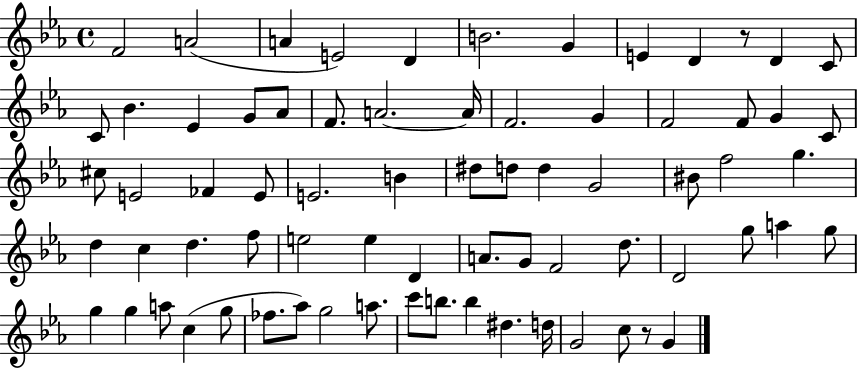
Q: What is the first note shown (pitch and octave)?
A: F4